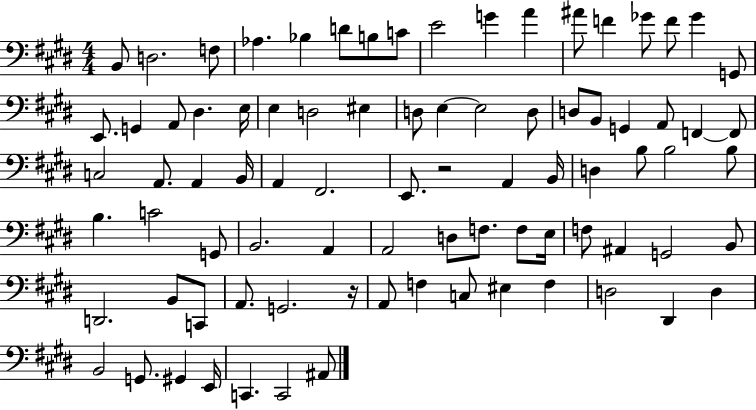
B2/e D3/h. F3/e Ab3/q. Bb3/q D4/e B3/e C4/e E4/h G4/q A4/q A#4/e F4/q Gb4/e F4/e Gb4/q G2/e E2/e. G2/q A2/e D#3/q. E3/s E3/q D3/h E#3/q D3/e E3/q E3/h D3/e D3/e B2/e G2/q A2/e F2/q F2/e C3/h A2/e. A2/q B2/s A2/q F#2/h. E2/e. R/h A2/q B2/s D3/q B3/e B3/h B3/e B3/q. C4/h G2/e B2/h. A2/q A2/h D3/e F3/e. F3/e E3/s F3/e A#2/q G2/h B2/e D2/h. B2/e C2/e A2/e. G2/h. R/s A2/e F3/q C3/e E#3/q F3/q D3/h D#2/q D3/q B2/h G2/e. G#2/q E2/s C2/q. C2/h A#2/e